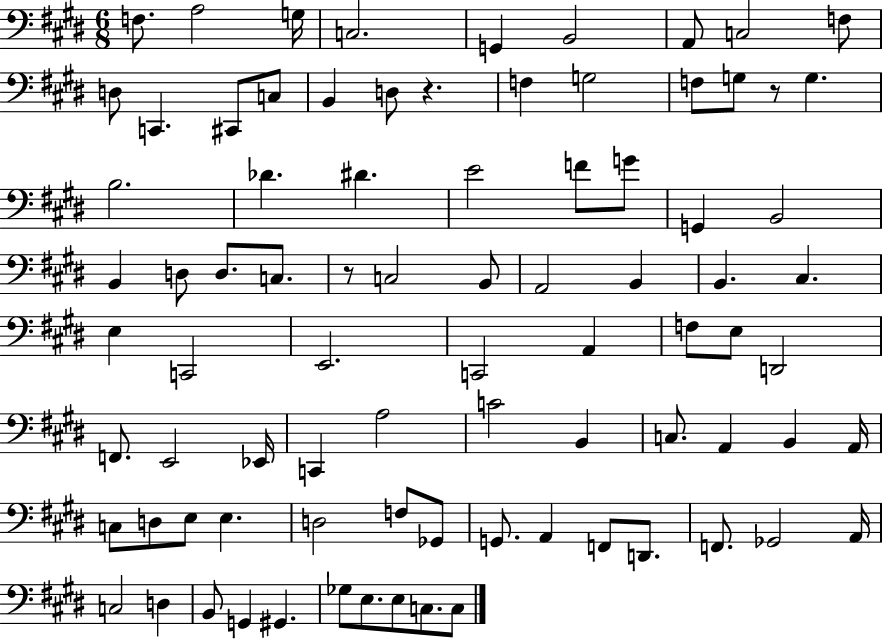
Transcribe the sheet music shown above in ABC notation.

X:1
T:
M:6/8
L:1/8
K:E clef=bass
=F,3/2 A,4 =G,/2 | =C,6 | =G,,2 B,,4 | A,, =C,4 =F, |
=D, =C,,3 ^C,, =C, | B,,2 =D, z3 | =F,2 =G,4 | =F, =G, z =G,3 |
B,6 | _D3 ^D3 | E4 =F =G | =G,,2 B,,4 |
B,,2 =D, =D,3/2 =C,3/2 | z =C,4 B,, | A,,4 B,,2 | B,,3 C,3 |
E,2 =C,,4 | E,,6 | =C,,4 A,,2 | =F, E, =D,,4 |
=F,,3/2 E,,4 _E,,/2 | =C,,2 A,4 | =C4 B,,2 | =C,3/2 A,,2 B,,2 A,,/2 |
=C, =D, E, E,3 | =D,4 =F, _G,, | =G,,3/2 A,,2 =F,, =D,,3/2 | =F,,3/2 _G,,4 A,,/2 |
=C,4 =D,2 | B,, =G,,2 ^G,,3 | _G, E,3/2 E, =C,3/2 =C, |]